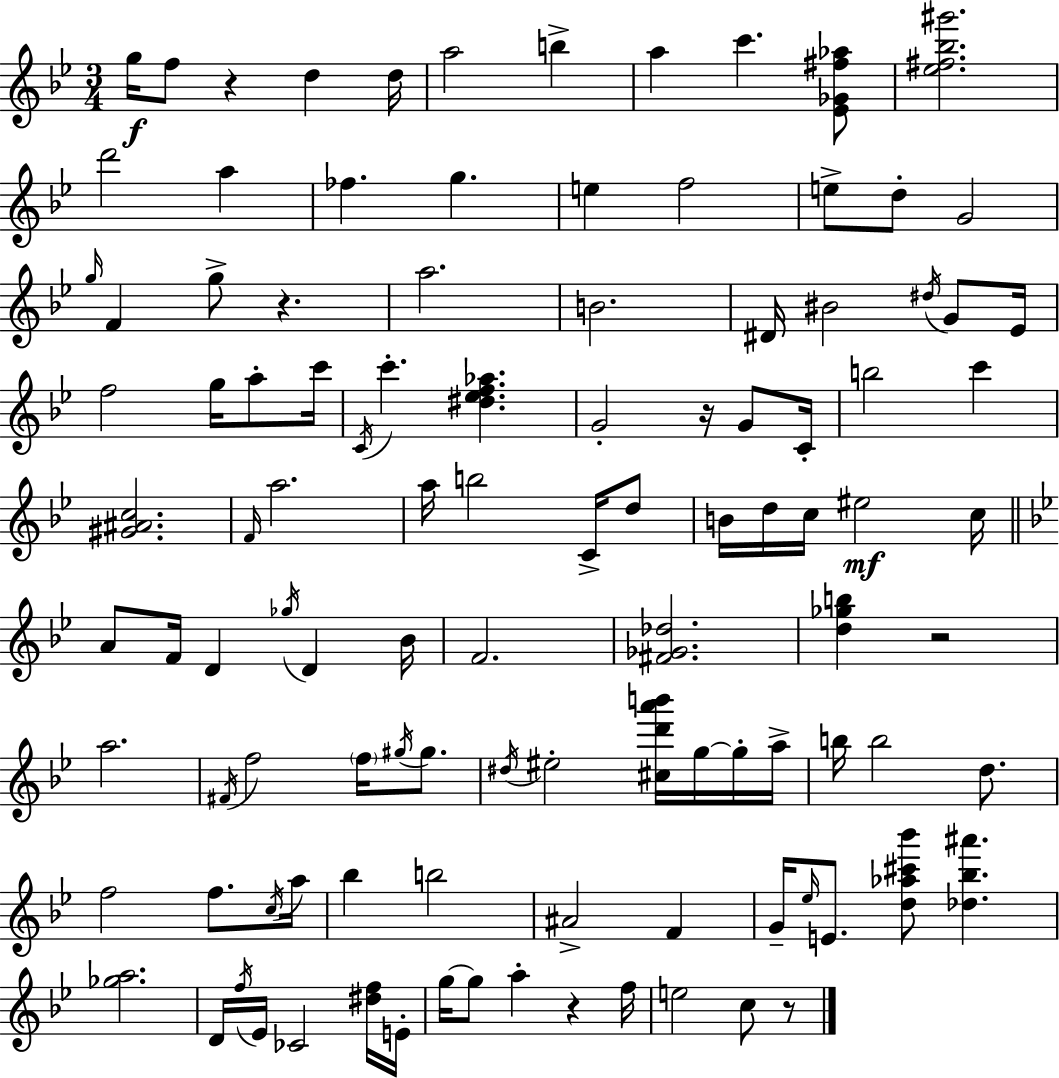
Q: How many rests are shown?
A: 6